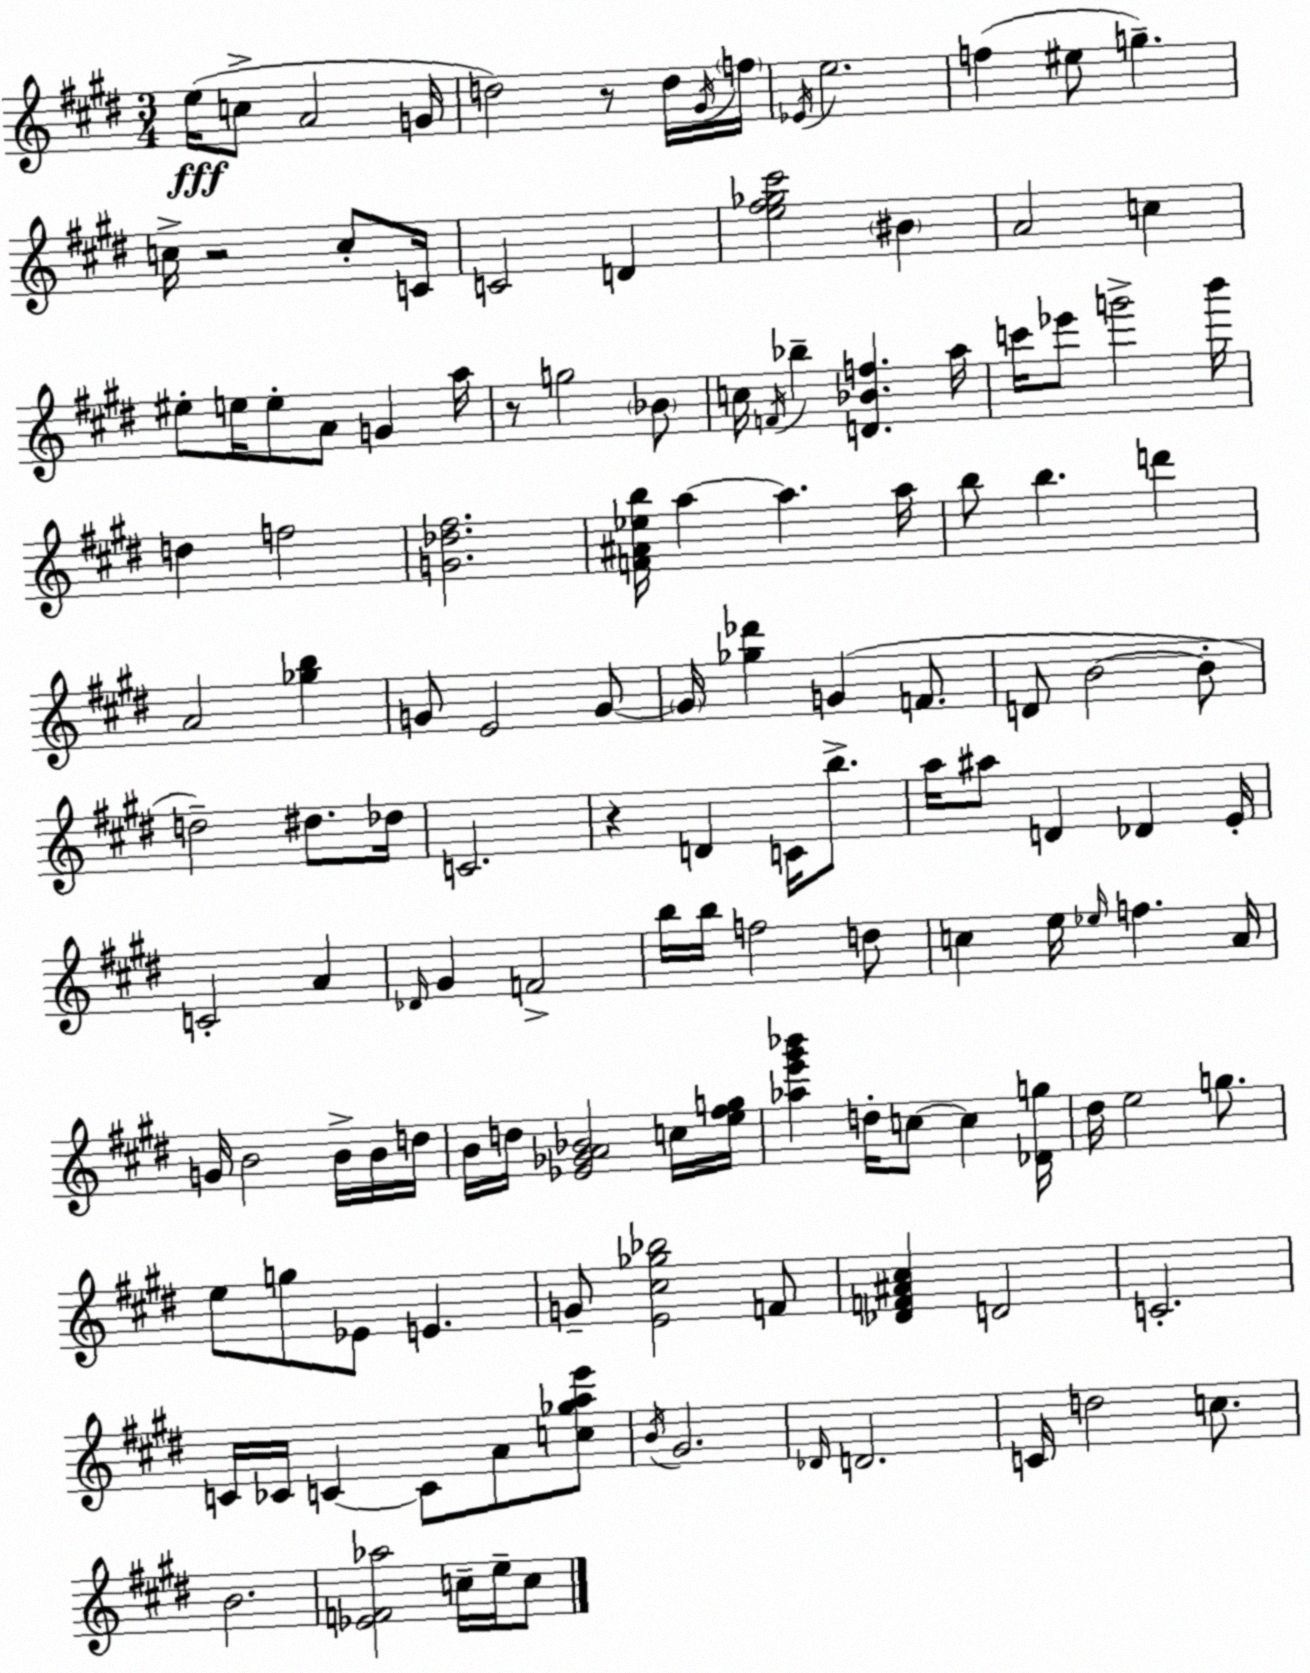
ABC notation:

X:1
T:
M:3/4
L:1/8
K:E
(!fff!e/2 !accent!=c A4 =G/2 | =d4) z =d/2 {/G/2} =f/2 | {/_E/2} =e6 | (=f2 ^e !tenuto!=g3) |
!accent!=c/2 z4 .=c =C/2 | =C4 =D2 | [ef_gc']4 ^B2 | A4 =c2 |
.^e =e/2 .=e A =G2 a/2 | z =g4 _B | =c/2 {/=F/2} !tenuto!_b2 [=D_B=f]3 a/2 | =c'/2 _e' !accent!=g'4 b'/2 |
=d2 =f4 | [=G_df]6 | [=F^A_eb]/2 =a2- =a3 =a/2 | b b3 =d'2 |
A4 [_gb]2 | =G E4 =G- | =G/2 [_g_d']2 (=G2 =F3/2 | =D B4- .B |
!tenuto!=d4) ^d3/2 _d/2 | =C6 | z2 =D2 =C/2 !accent!b3/2 | a/2 ^a =D2 _D2 .E/2 |
.=C4 A2 | {_D/2} G2 !accent!=F4 | b/2 b/2 =f4 =d | =c2 e/2 {_e/2} =f3 A/2 |
=G/2 B4 !accent!B/2 B/2 =d/2 | B/2 =d/2 [_E_GA_B]4 =c/2 [=ef=g]/2 | [_ae'g'_b']2 .=d/2 =c- =c2 [_D=g]/2 | d/2 e4 =g3/2 |
e =g _E =E3 | !tenuto!=G [Ec_g_b]4 =F | [_D=F^Ac]2 =D4 | .=C6 |
=C/2 _C/2 =C2- =C A [=c_gae'] | {/B/2} G6 | {_D/2} =D6 | =C/2 =d4 =c3/2 |
B6 | [_E=F_a]4 !tenuto!=c/2 !tenuto!=e/2 =c |]